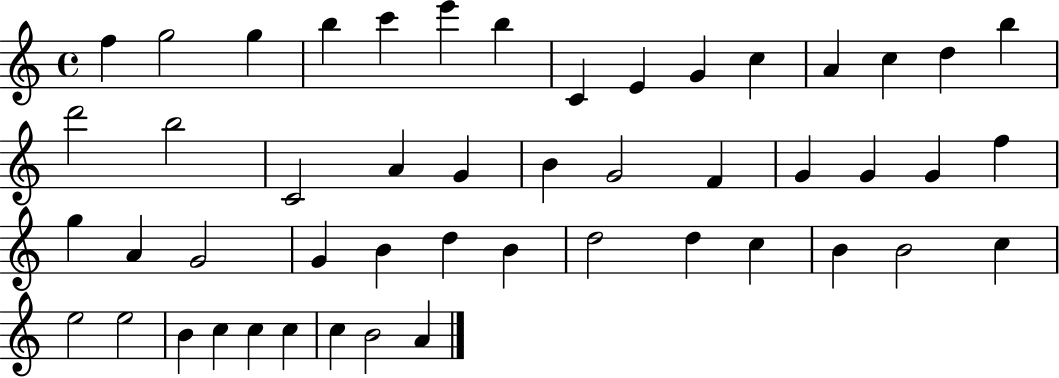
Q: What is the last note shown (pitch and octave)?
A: A4